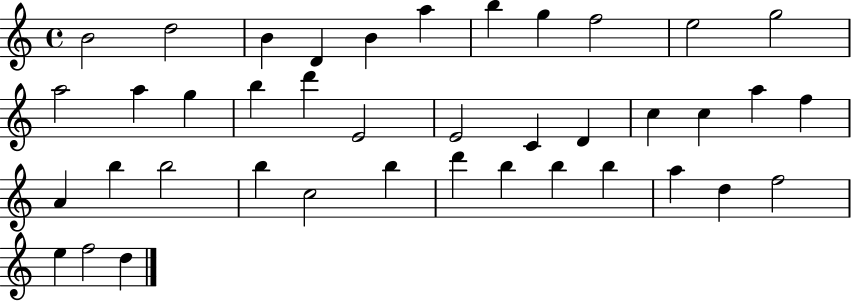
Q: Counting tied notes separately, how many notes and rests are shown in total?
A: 40